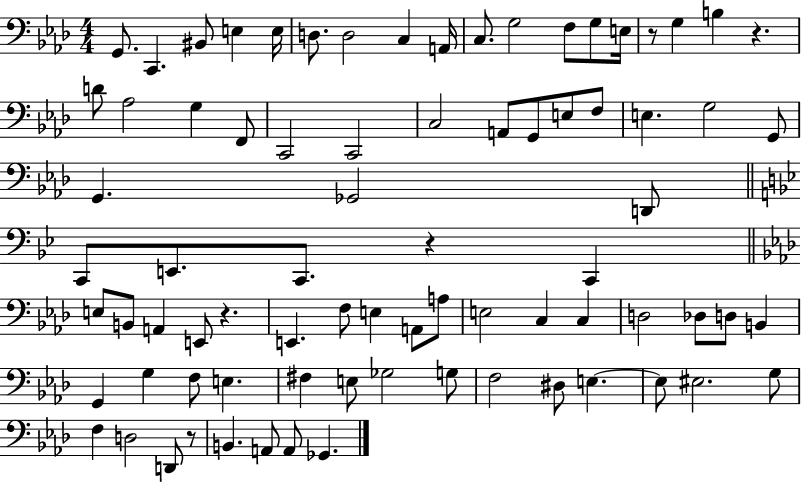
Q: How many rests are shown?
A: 5